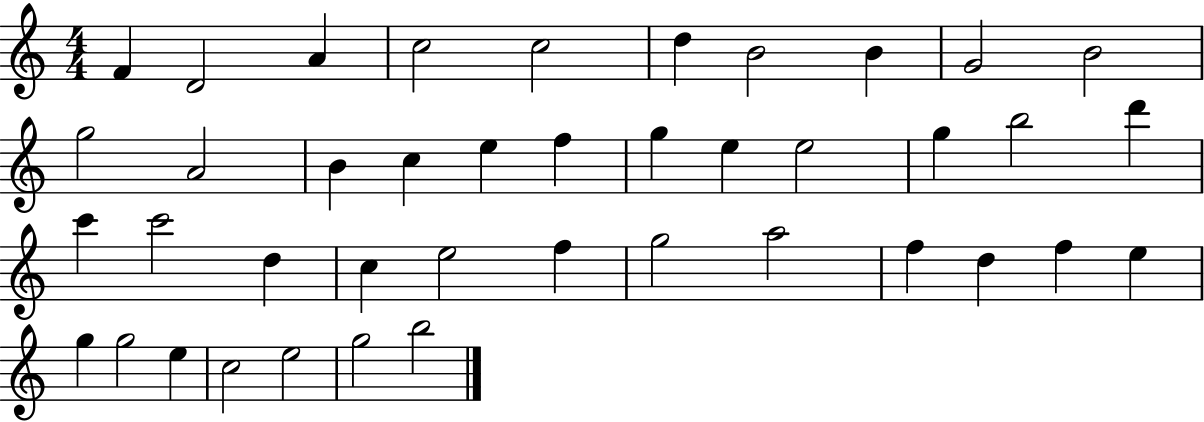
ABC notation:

X:1
T:
M:4/4
L:1/8
K:C
F2 D4 A2 | c4 c4 | d2 B4 B2 | G4 B4 |
g4 A4 | B2 c2 e2 f2 | g2 e2 e4 | g2 b4 d'2 |
c'2 c'4 d2 | c2 e4 f2 | g4 a4 | f2 d2 f2 e2 |
g2 g4 e2 | c4 e4 | g4 b4 |]